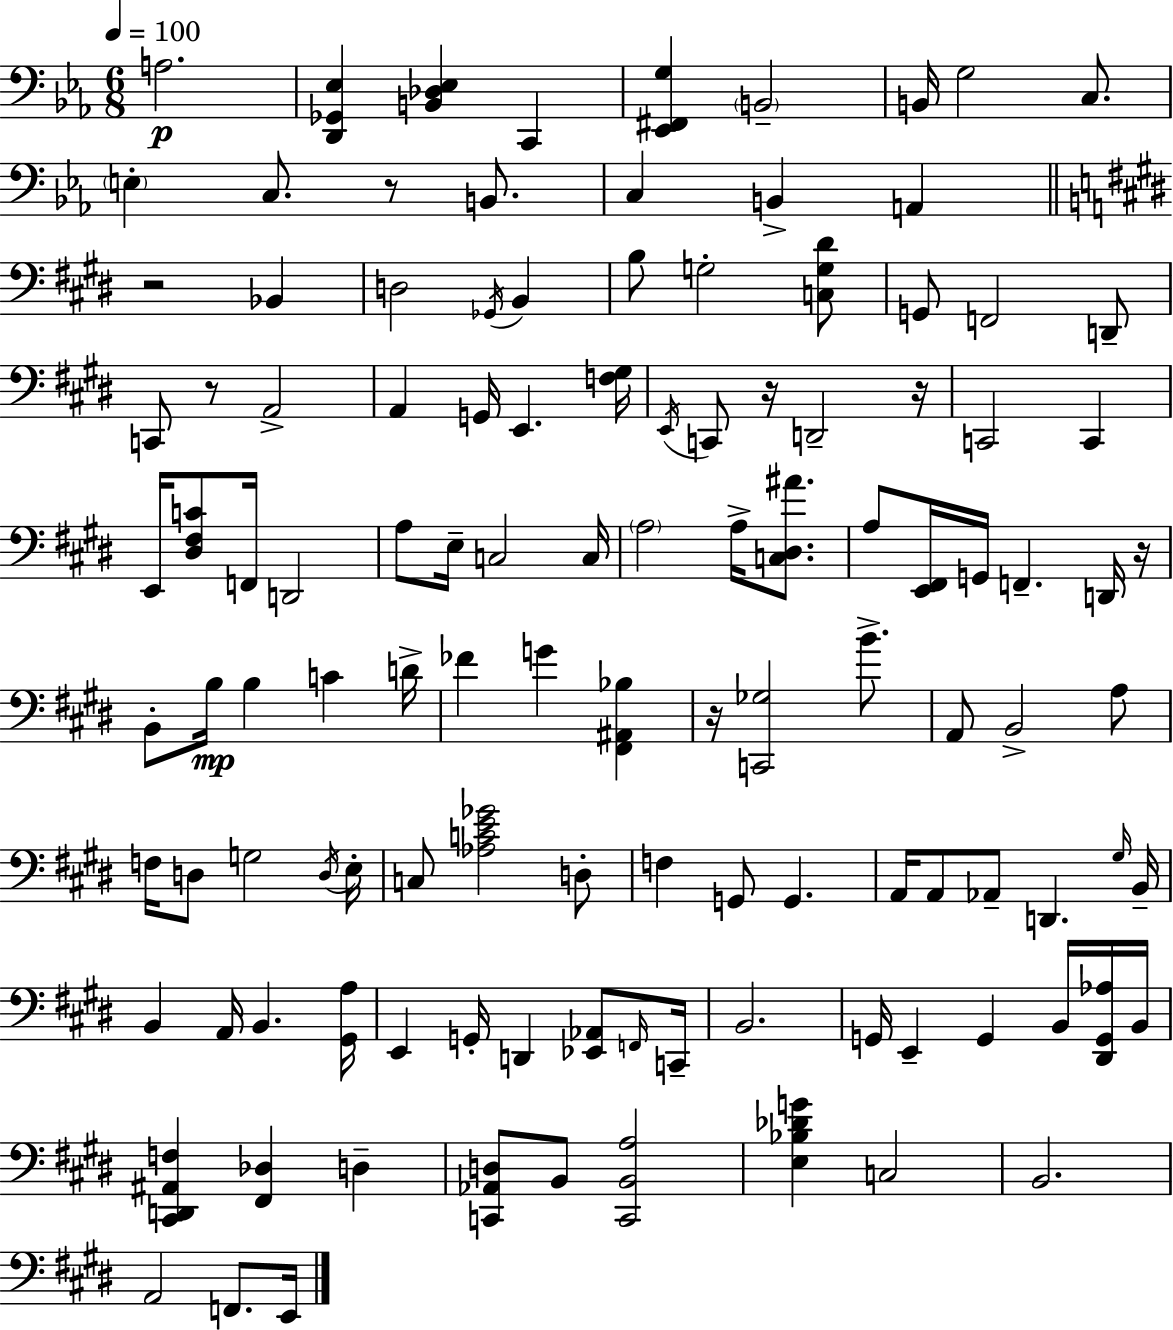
X:1
T:
M:6/8
L:1/8
Q:1/4=100
K:Eb clef=bass
!p!=A,6 | [D,,_G,,E,]2 [=B,,_D,E,]2 C,,2 | [E,,^F,,G,]2 !tenuto!=B,,4 | =B,,/2 G,4 C,3/2 |
.=E,2 C,3/2 z =B,,3/2 | C,2 !accent!=B,,2 =A,,2 ||
K:E clef=bass
z4 _B,,2 | =D,4 {/_G,,/2} B,,2 | B, .=G,4 [=C,=G,D] | =G,, =F,,4 !tenuto!=D,, |
=C,, z !accent!A,,4 | A,,2 =G,,/2 E,,3 [=F,^G,]/2 | {/E,,/2} =C,, z/2 !tenuto!=D,,4 z/2 | =C,,4 =C,,2 |
E,,/2 [D,F,=C] =F,,/2 =D,,4 | A, !tenuto!E,/2 =C,4 =C,/2 | A,4 !accent!A,/2 [=C,D,^A]3/2 | A, [E,,F,,]/2 =G,,/2 !tenuto!=F,,3 =D,,/2 z/2 |
.B,, !mp!B,/2 B,2 =C2 !accent!=D/2 | _F2 =G2 [^F,,^A,,_B,]2 | z/2 [=C,,_G,]4 !accent!B3/2 | A,, !accent!B,,4 A, |
=F,/2 =D, =G,4 {/=D,/2} .E,/2 | =C, [_A,=CE_G]4 .=D, | =F,2 =G,, =G,,3 | A,,/2 A,, !tenuto!_A,, =D,,3 {G,/2} !tenuto!B,,/2 |
B,,2 A,,/2 B,,3 [G,,A,]/2 | E,,2 .=G,,/2 =D,,2 [_E,,_A,,] {=F,,/2} !tenuto!=C,,/2 | B,,6 | =G,,/2 !tenuto!E,,2 =G,,2 B,,/2 [D,,=G,,_A,]/2 B,,/2 |
[C,,=D,,^A,,=F,]2 [^F,,_D,]2 !tenuto!=D,2 | [=C,,_A,,=D,] B,, [=C,,B,,=A,]4 | [E,_B,_D=G]2 =C,4 | B,,6 |
A,,4 =F,,3/2 E,,/2 |]